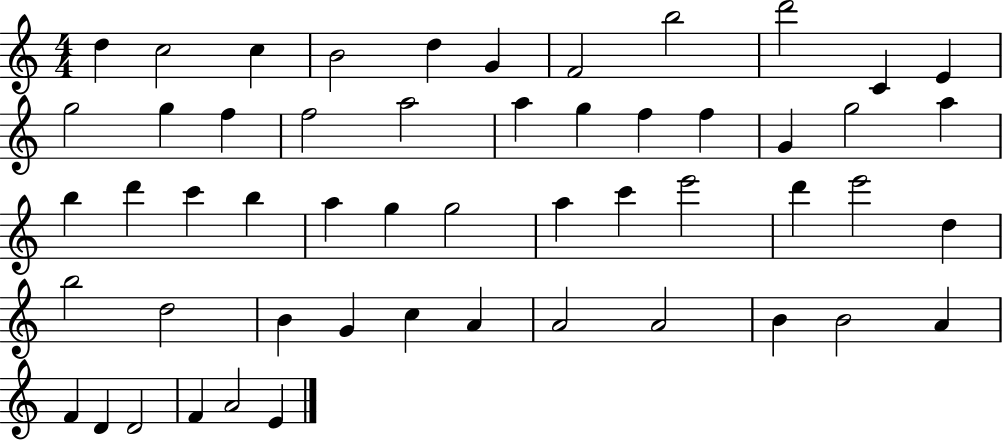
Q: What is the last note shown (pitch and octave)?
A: E4